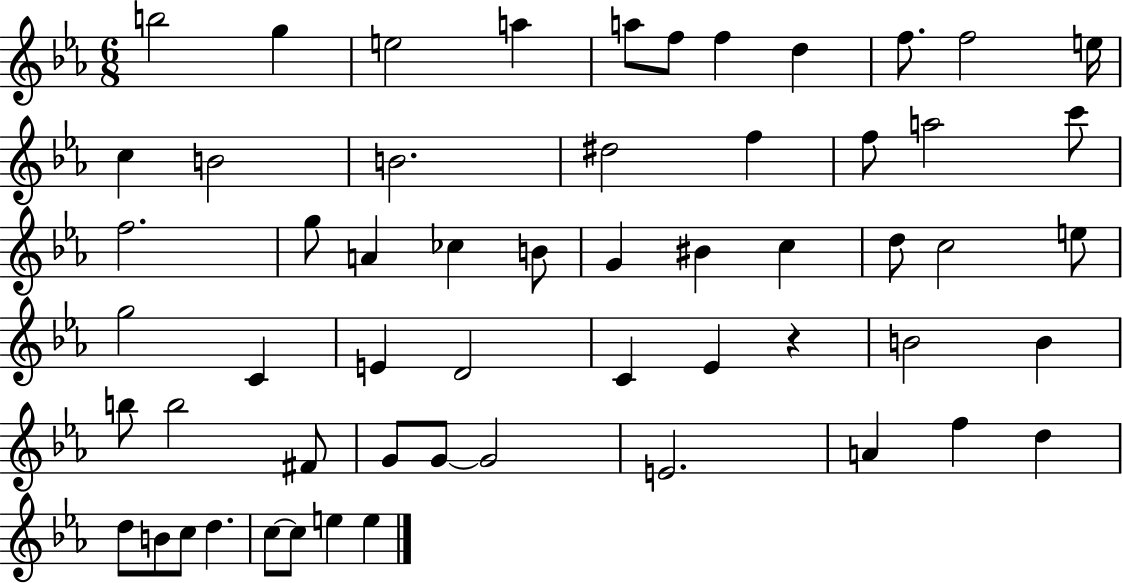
B5/h G5/q E5/h A5/q A5/e F5/e F5/q D5/q F5/e. F5/h E5/s C5/q B4/h B4/h. D#5/h F5/q F5/e A5/h C6/e F5/h. G5/e A4/q Cb5/q B4/e G4/q B#4/q C5/q D5/e C5/h E5/e G5/h C4/q E4/q D4/h C4/q Eb4/q R/q B4/h B4/q B5/e B5/h F#4/e G4/e G4/e G4/h E4/h. A4/q F5/q D5/q D5/e B4/e C5/e D5/q. C5/e C5/e E5/q E5/q